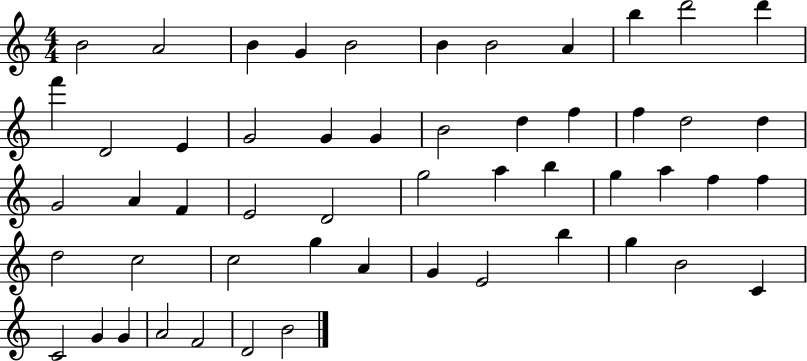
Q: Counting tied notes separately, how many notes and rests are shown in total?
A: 53